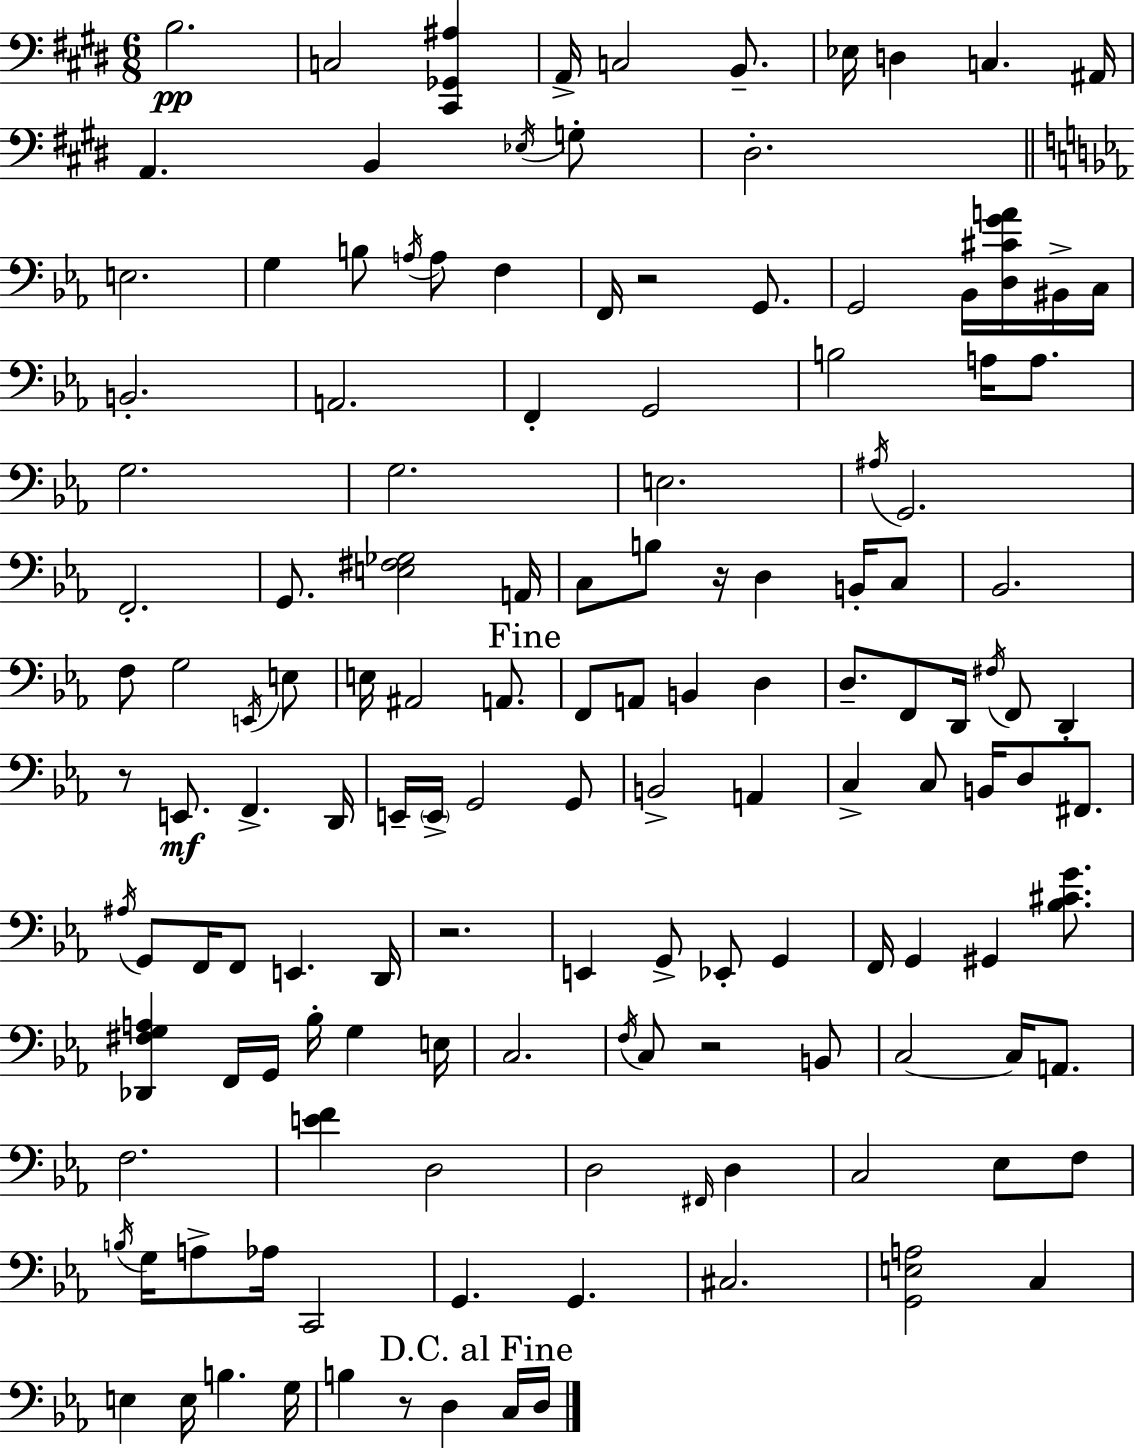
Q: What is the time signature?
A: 6/8